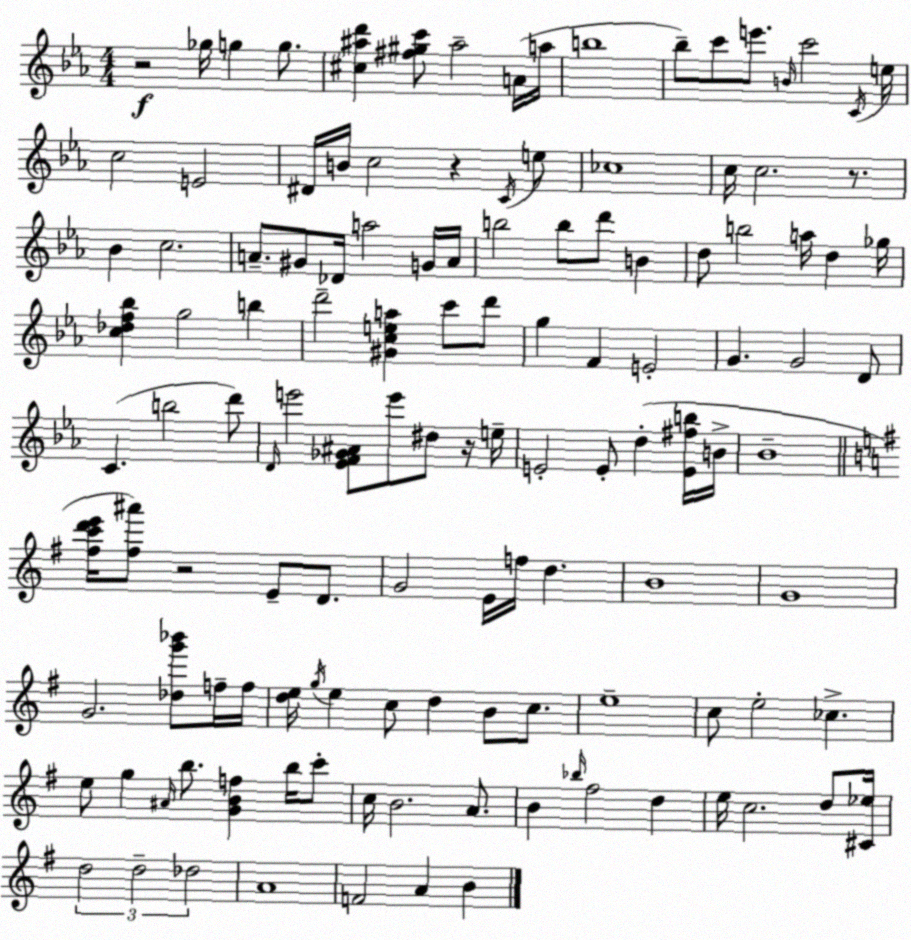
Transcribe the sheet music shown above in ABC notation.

X:1
T:
M:4/4
L:1/8
K:Cm
!f!z4 _g/2 =g2 =g3/2 | [^c^ad']2 [^f^g=c'] !tenuto!^a4 (=A/2 =a/2 | =b8 | !tenuto!b) c' =e'3/2 {=B/2} c'4 {/C/2} =e/2 |
c4 =E4 | ^D/2 =B/2 c4 z2 {/C/2} =e | _c8 | c/2 c6 z3/2 |
B2 c6 | !tenuto!=A3/2 ^G _D/2 =a4 =G/2 =A/2 | =b4 =b d' =B2 | d =b4 =a/2 d2 _g/2 |
[c_dfb]2 g4 =b2 | !tenuto!d'4 [^Gc=e=a]2 c' d' | g2 F2 .=E4 | G3 G4 D |
(C3 =b4 d') | {D/2} =e'4 [_EF_G^A] =e' ^d z/2 !tenuto!=e/2 | .=E4 .=E (.d2 [=E^f=b]/2 !accent!=B/2 | !tenuto!B8 ||
K:Em
[fc'd'e']/2 [f^a']) z4 !tenuto!E D3/2 | G4 E/2 =f/2 d3 | B8 | G8 |
G6 [_dg'_b'] !tenuto!=f/2 =f/2 | [de]/2 {/g/2} e2 c d2 B c3/2 | !tenuto!e8 | c .e4 !accent!_c3 |
e g2 {^A/2} b3/2 [GB=f]2 b/2 .c' | c/2 B6 A3/2 | B2 {_b/2} f4 d2 | e/2 c6 d [^C_e]/2 |
(3d4 !tenuto!d4 _d4 | A8 | =F4 A2 B2 |]